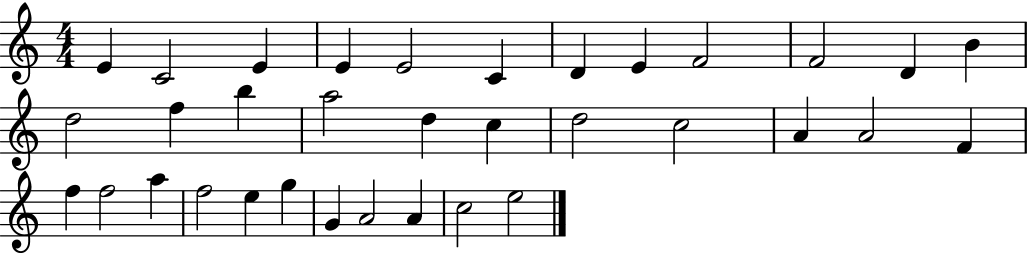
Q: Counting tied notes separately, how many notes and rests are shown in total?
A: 34